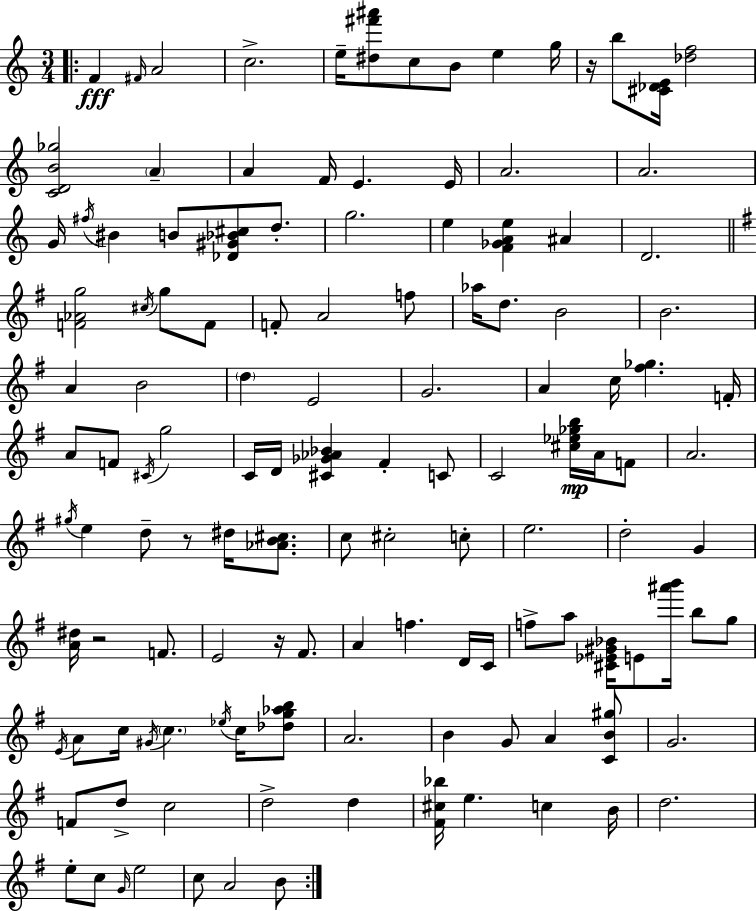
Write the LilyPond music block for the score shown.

{
  \clef treble
  \numericTimeSignature
  \time 3/4
  \key c \major
  \repeat volta 2 { \bar ".|:" f'4\fff \grace { fis'16 } a'2 | c''2.-> | e''16-- <dis'' fis''' ais'''>8 c''8 b'8 e''4 g''16 | r16 b''8 <cis' des' e'>16 <des'' f''>2 | \break <c' d' b' ges''>2 \parenthesize a'4-- | a'4 f'16 e'4. e'16 | a'2. | a'2. | \break g'16 \acciaccatura { fis''16 } bis'4 b'8 <des' gis' bes' cis''>8 d''8.-. | g''2. | e''4 <f' ges' a' e''>4 ais'4 | d'2. | \break \bar "||" \break \key g \major <f' aes' g''>2 \acciaccatura { cis''16 } g''8 f'8 | f'8-. a'2 f''8 | aes''16 d''8. b'2 | b'2. | \break a'4 b'2 | \parenthesize d''4 e'2 | g'2. | a'4 c''16 <fis'' ges''>4. f'16-. | \break a'8 f'8 \acciaccatura { cis'16 } g''2 | c'16 d'16 <cis' ges' aes' bes'>4 fis'4-. c'8 | c'2 <cis'' ees'' ges'' b''>16\mp a'16 f'8 | a'2. | \break \acciaccatura { gis''16 } e''4 d''8-- r8 dis''16 <aes' b' cis''>8. | c''8 cis''2-. c''8-. | e''2. | d''2-. g'4 | \break <a' dis''>16 r2 f'8. | e'2 r16 fis'8. | a'4 f''4. d'16 c'16 | f''8-> a''8 <cis' ees' gis' bes'>16 e'8 <ais''' b'''>16 b''8 g''8 | \break \acciaccatura { e'16 } a'8 c''16 \acciaccatura { gis'16 } \parenthesize c''4. \acciaccatura { ees''16 } c''16 <des'' g'' aes'' b''>8 | a'2. | b'4 g'8 a'4 <c' b' gis''>8 | g'2. | \break f'8 d''8-> c''2 | d''2-> d''4 | <fis' cis'' bes''>16 e''4. c''4 b'16 | d''2. | \break e''8-. c''8 \grace { g'16 } e''2 | c''8 a'2 b'8 | }
}